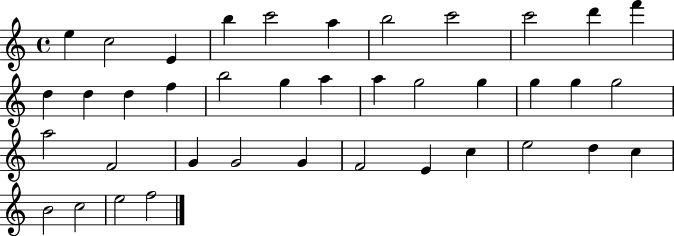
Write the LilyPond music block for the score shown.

{
  \clef treble
  \time 4/4
  \defaultTimeSignature
  \key c \major
  e''4 c''2 e'4 | b''4 c'''2 a''4 | b''2 c'''2 | c'''2 d'''4 f'''4 | \break d''4 d''4 d''4 f''4 | b''2 g''4 a''4 | a''4 g''2 g''4 | g''4 g''4 g''2 | \break a''2 f'2 | g'4 g'2 g'4 | f'2 e'4 c''4 | e''2 d''4 c''4 | \break b'2 c''2 | e''2 f''2 | \bar "|."
}